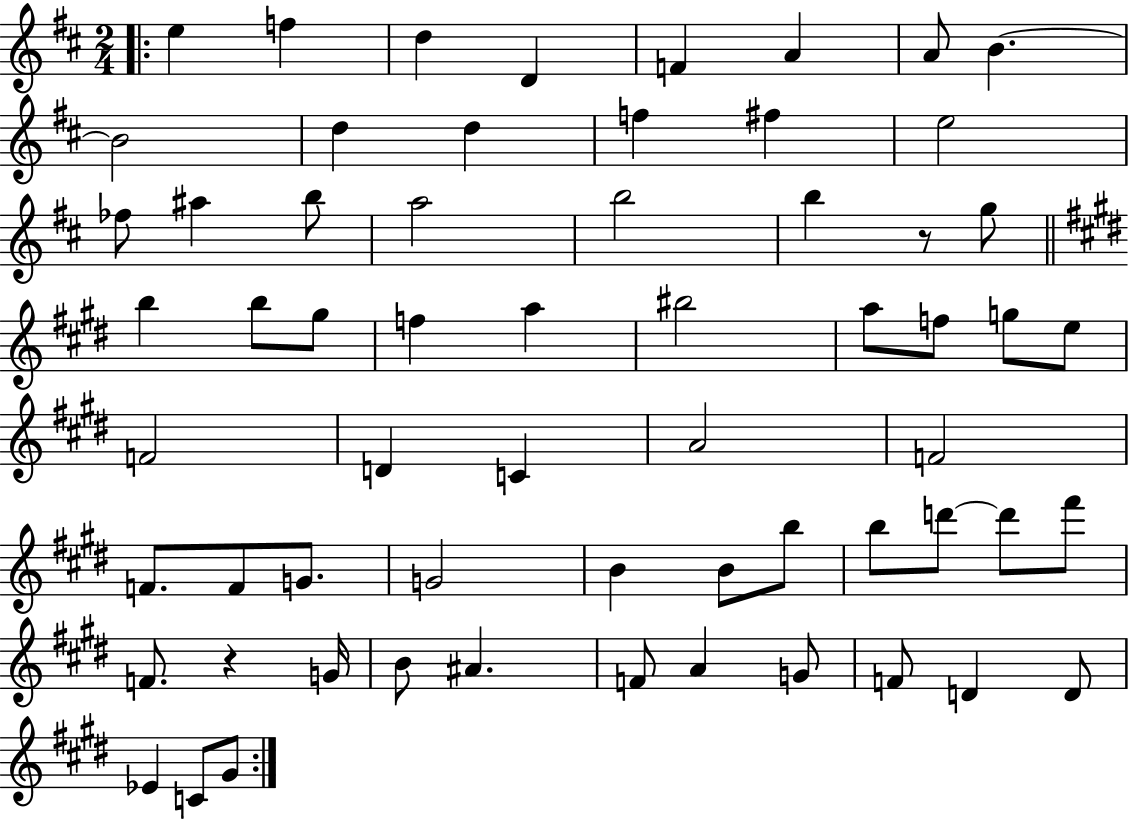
E5/q F5/q D5/q D4/q F4/q A4/q A4/e B4/q. B4/h D5/q D5/q F5/q F#5/q E5/h Fb5/e A#5/q B5/e A5/h B5/h B5/q R/e G5/e B5/q B5/e G#5/e F5/q A5/q B#5/h A5/e F5/e G5/e E5/e F4/h D4/q C4/q A4/h F4/h F4/e. F4/e G4/e. G4/h B4/q B4/e B5/e B5/e D6/e D6/e F#6/e F4/e. R/q G4/s B4/e A#4/q. F4/e A4/q G4/e F4/e D4/q D4/e Eb4/q C4/e G#4/e